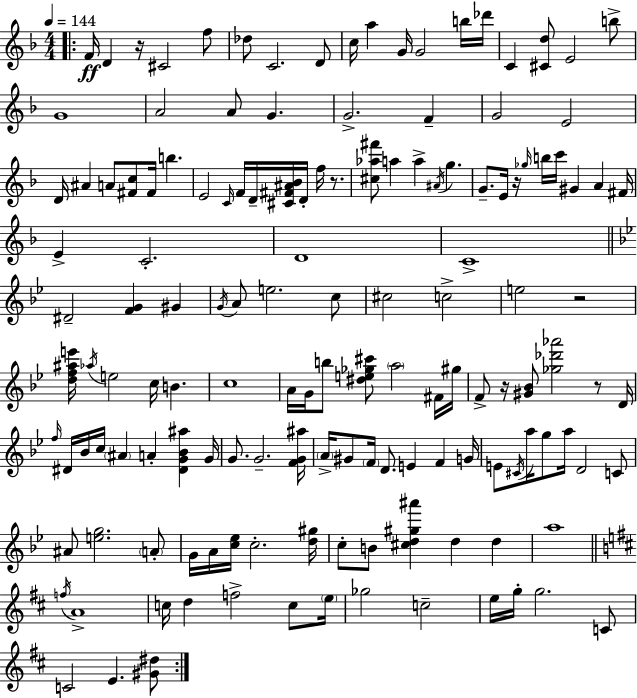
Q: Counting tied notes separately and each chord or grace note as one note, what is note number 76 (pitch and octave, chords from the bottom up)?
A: A5